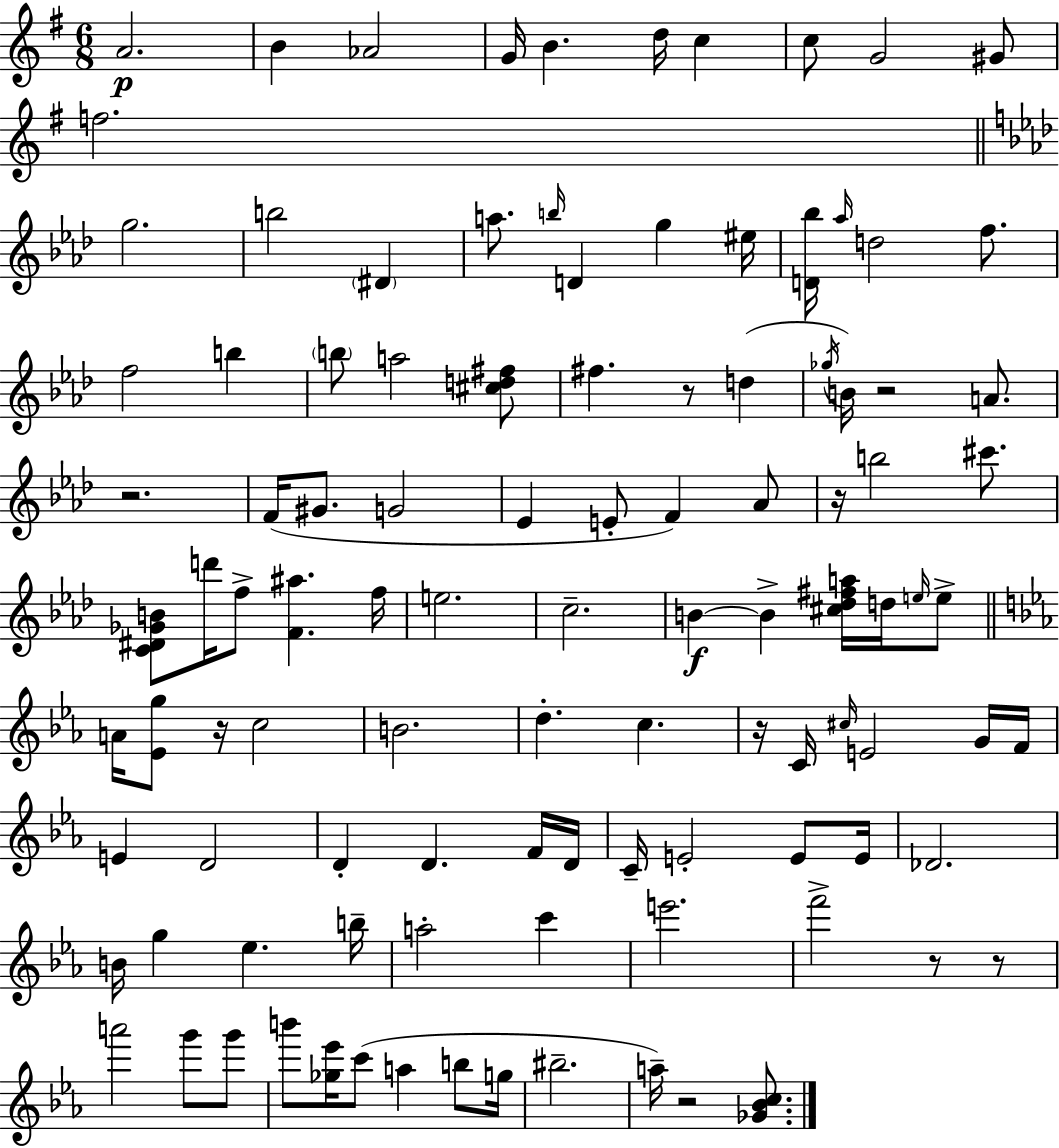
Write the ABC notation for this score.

X:1
T:
M:6/8
L:1/8
K:G
!p!A6 | B2 _A4 | G/2 B3 d/2 c2 | c G4 ^G |
=f6 ||
K:Ab
g6 | =b4 ^D2 | =a3/2 {=b/2} =D2 g2 ^e/2 | [=Db]/2 {a/2} =d4 f3/2 |
f4 =b2 | =b =a4 [^c=d^f] | ^f3 z (=d2 | {/_g/2} =B/2) z4 =A3/2 |
z6 | (F/2 ^G3/2 =G4 | E2 .=E F2) A | z/2 =b4 ^c'3/2 |
[C^D_G=B] =d'/2 !accent!f [F^a]3 f/2 | =e6 | !tenuto!c6 | !f!=B2- !accent!=B2 [^cd^f=a]/2 =d/2 {=e/2} !accent!=e ||
K:Eb
=A/2 [Eg] z/2 c4 | =B6 | .d3 c3 | z/2 C/2 {^c/2} =E4 G/2 F/2 |
=E2 D4 | .D2 D3 F/2 D/2 | !tenuto!C/2 .=E4 =E =E/2 | _D6 |
=B/2 g2 e3 !tenuto!=b/2 | .=a4 c'2 | =e'6 | !accent!f'4 z z |
=a'4 g' g' | =b' [_ge']/2 (c' =a2 =b =g/2 | !tenuto!^b6 | !tenuto!=a/2) z4 [_GBc]3/2 |]